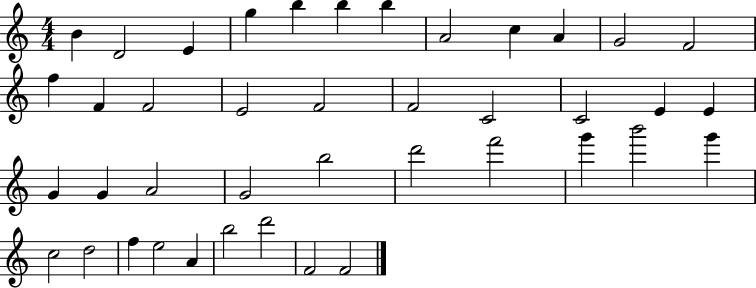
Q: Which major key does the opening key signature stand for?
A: C major